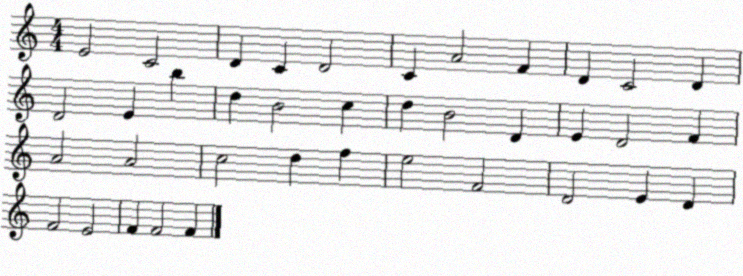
X:1
T:
M:4/4
L:1/8
K:C
E4 C4 | D2 C2 D4 | C2 A4 F2 | D2 C4 D2 |
D4 E2 b2 | d2 B4 c2 | d2 B4 D2 | E2 D4 F2 |
A4 A4 | c4 d2 f2 | e4 F4 | D4 E2 D2 |
F4 E4 | F2 F4 F2 |]